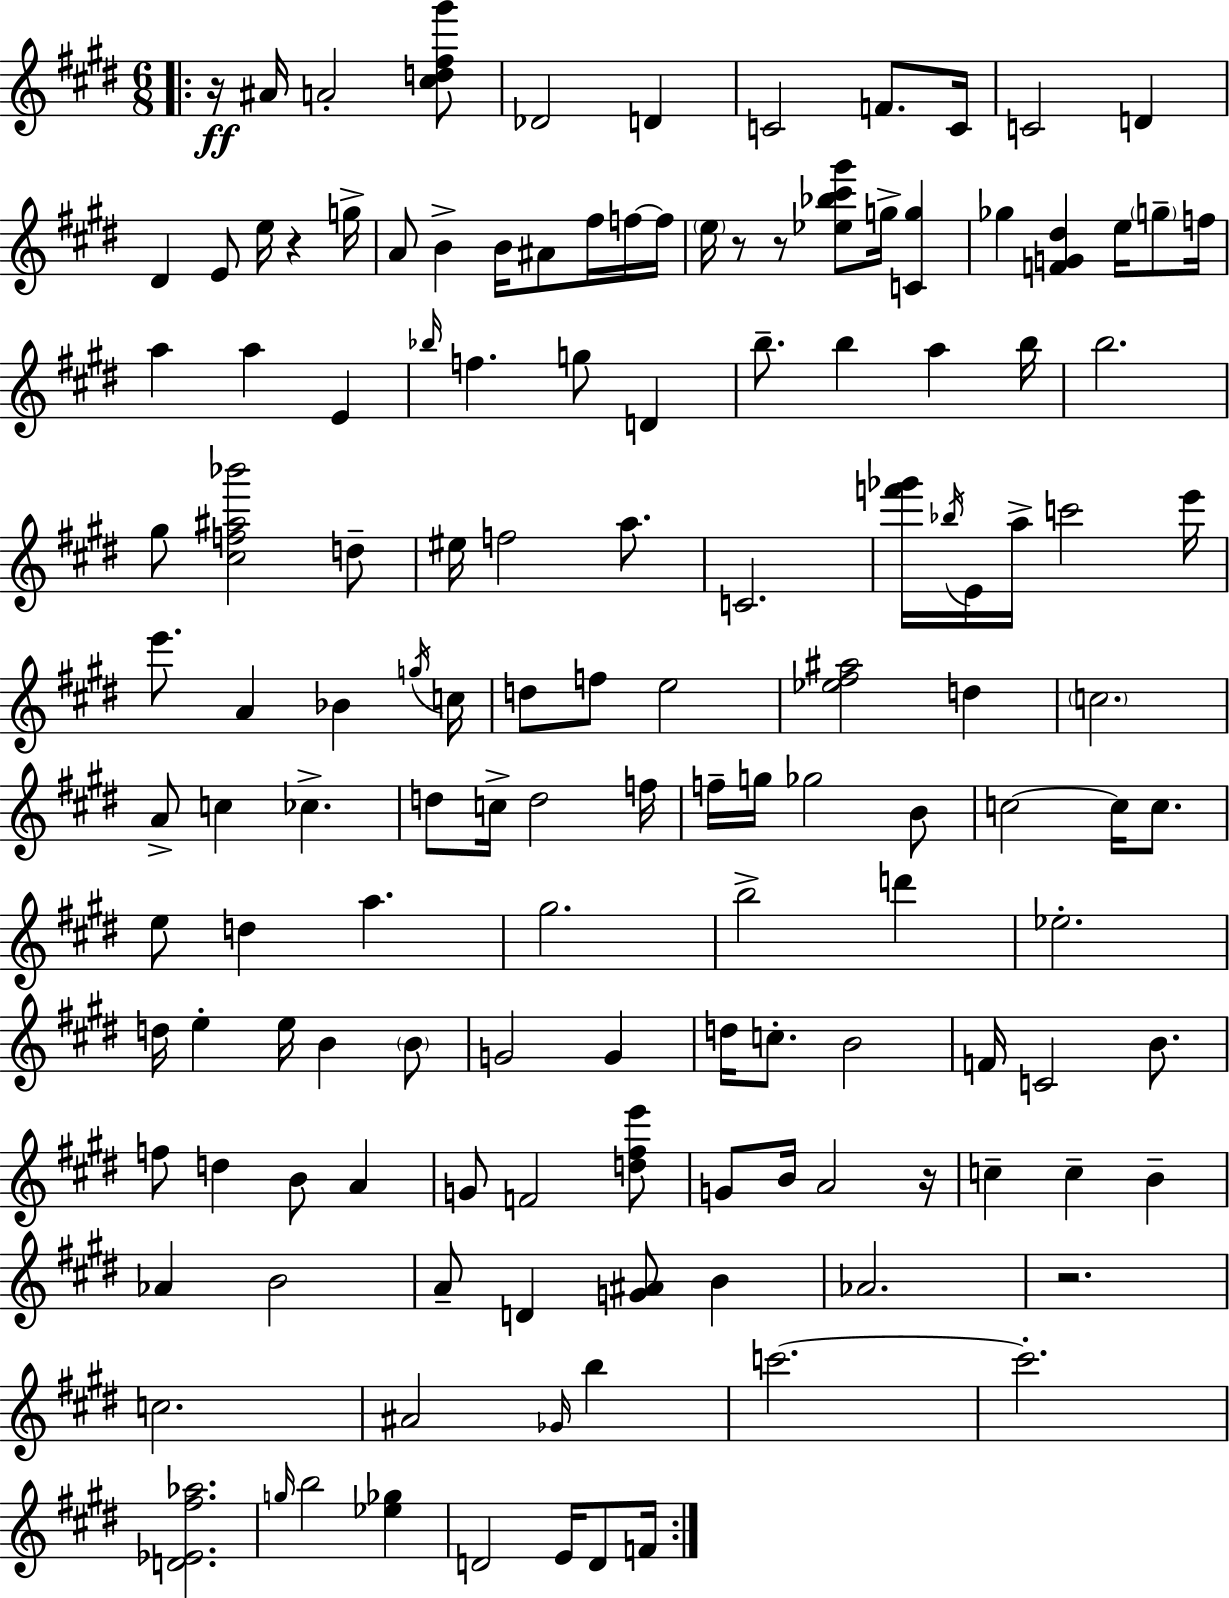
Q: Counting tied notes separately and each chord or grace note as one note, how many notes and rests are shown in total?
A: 140